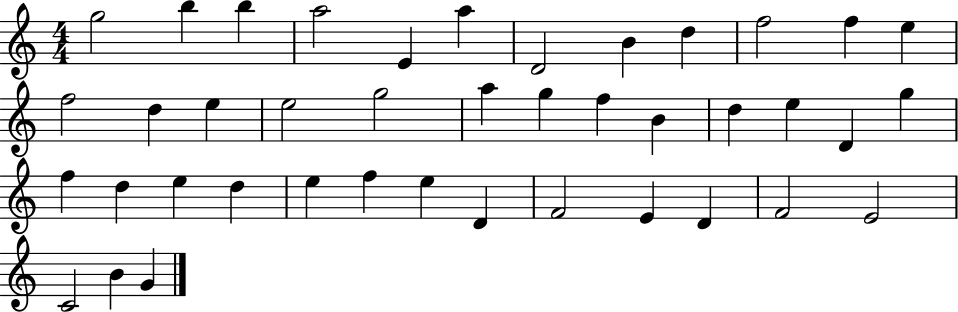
X:1
T:
M:4/4
L:1/8
K:C
g4 b2 b2 | a4 E2 a2 | D4 B2 d2 | f4 f2 e2 |
f4 d2 e2 | e4 g4 | a2 g2 f2 B2 | d2 e2 D2 g2 |
f2 d2 e2 d2 | e2 f2 e2 D2 | F4 E2 D2 | F4 E4 |
C4 B2 G2 |]